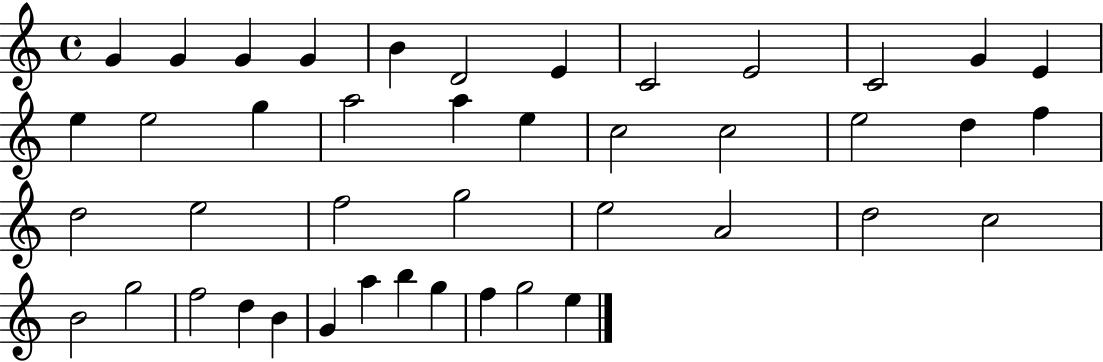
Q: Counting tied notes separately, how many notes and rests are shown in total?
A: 43